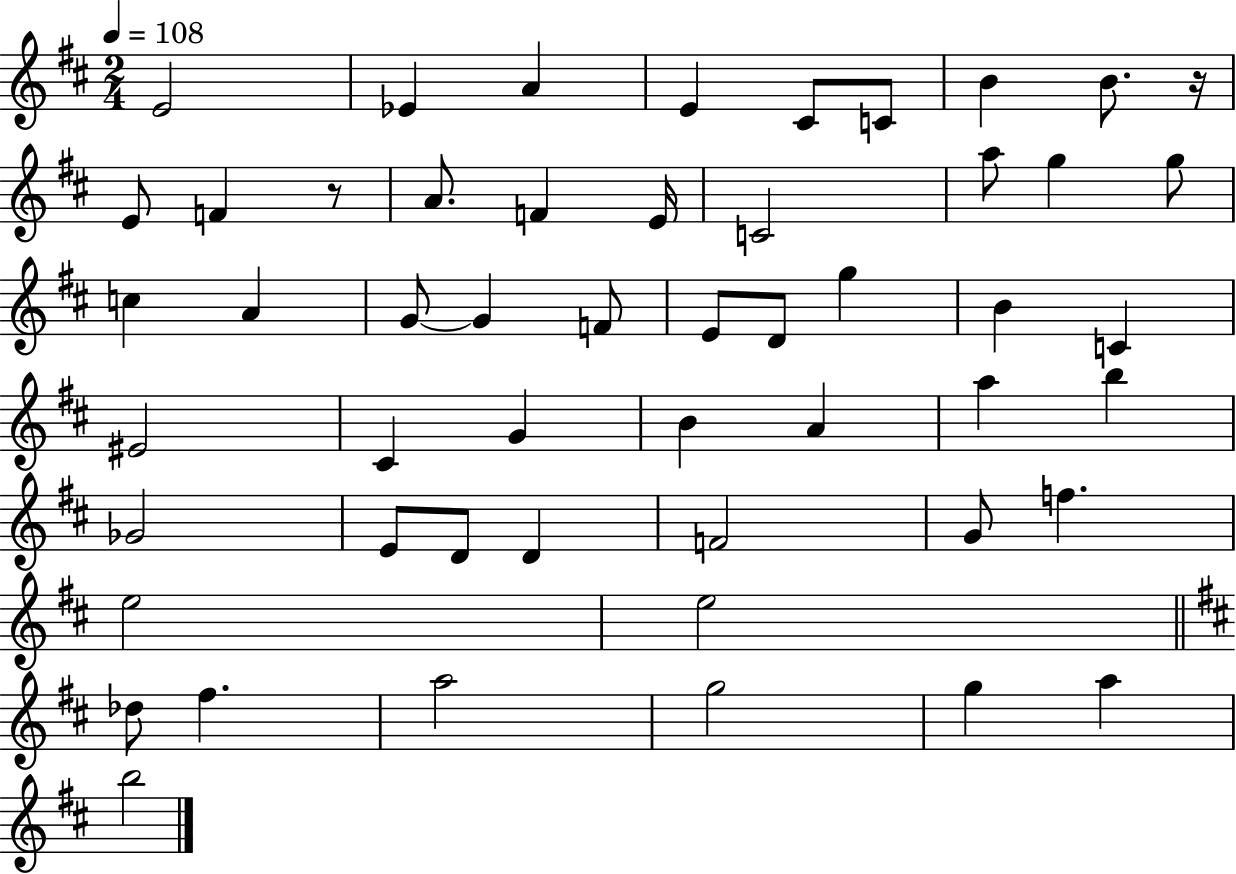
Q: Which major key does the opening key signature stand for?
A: D major